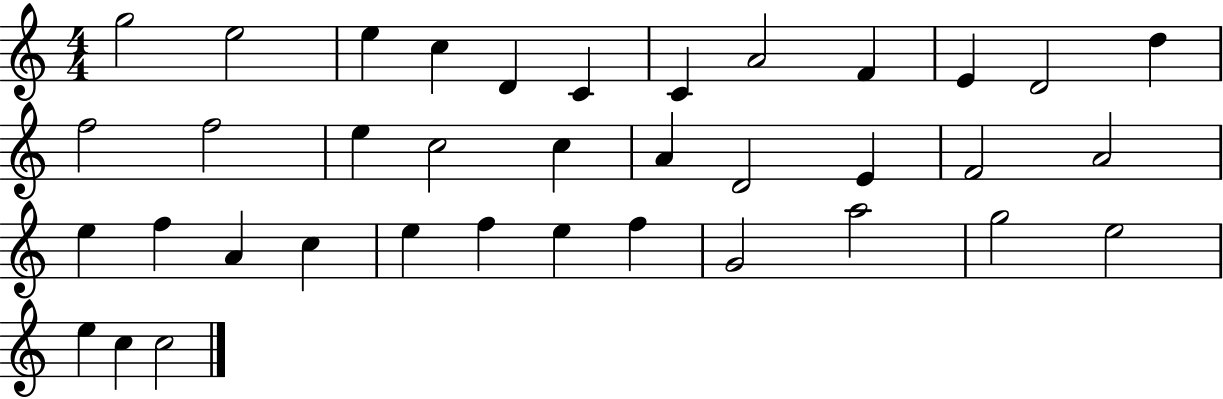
{
  \clef treble
  \numericTimeSignature
  \time 4/4
  \key c \major
  g''2 e''2 | e''4 c''4 d'4 c'4 | c'4 a'2 f'4 | e'4 d'2 d''4 | \break f''2 f''2 | e''4 c''2 c''4 | a'4 d'2 e'4 | f'2 a'2 | \break e''4 f''4 a'4 c''4 | e''4 f''4 e''4 f''4 | g'2 a''2 | g''2 e''2 | \break e''4 c''4 c''2 | \bar "|."
}